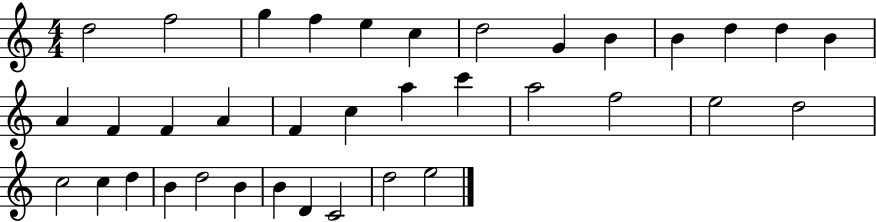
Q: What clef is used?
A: treble